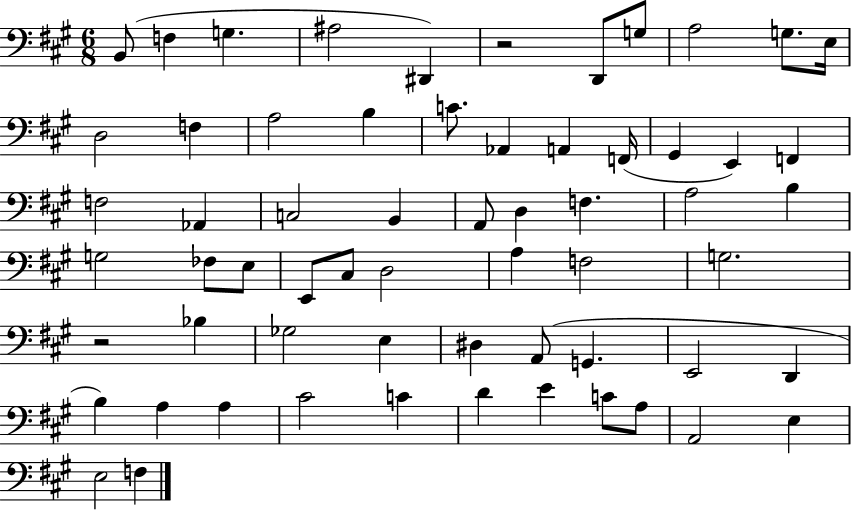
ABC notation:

X:1
T:
M:6/8
L:1/8
K:A clef=bass
(B,, =F,2 =G,3 | ^A,4 ^D,,2) | z4 D,, =G, | A,4 =G,3/2 E,/2 |
D,4 =F,2 | A,4 B,2 | =C3/2 _A,,2 =A,,2 (=F,,/2 | G,,2 E,,2) =F,,2 |
=F,4 _A,,2 | =C,4 B,,2 | A,, D,2 =F,3 | A,4 B,2 |
=G,4 _F, E, | E,, C, D,4 | A,2 =F,4 | =G,6 |
z4 _B,2 | _G,4 E,2 | ^D,2 (A,, =G,,3 | E,,4 D,,2 |
B,2) A,2 A,2 | C4 =C2 | D2 E2 =C A, | A,,4 E,2 |
E,4 =F,2 |]